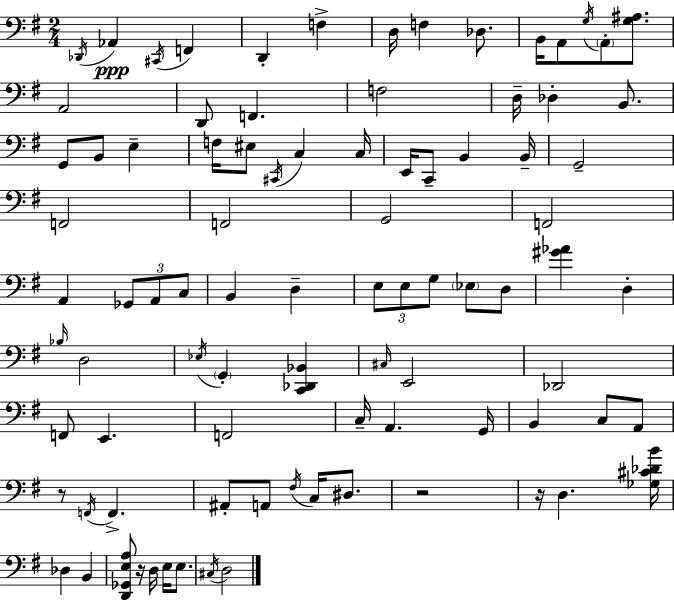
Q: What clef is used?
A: bass